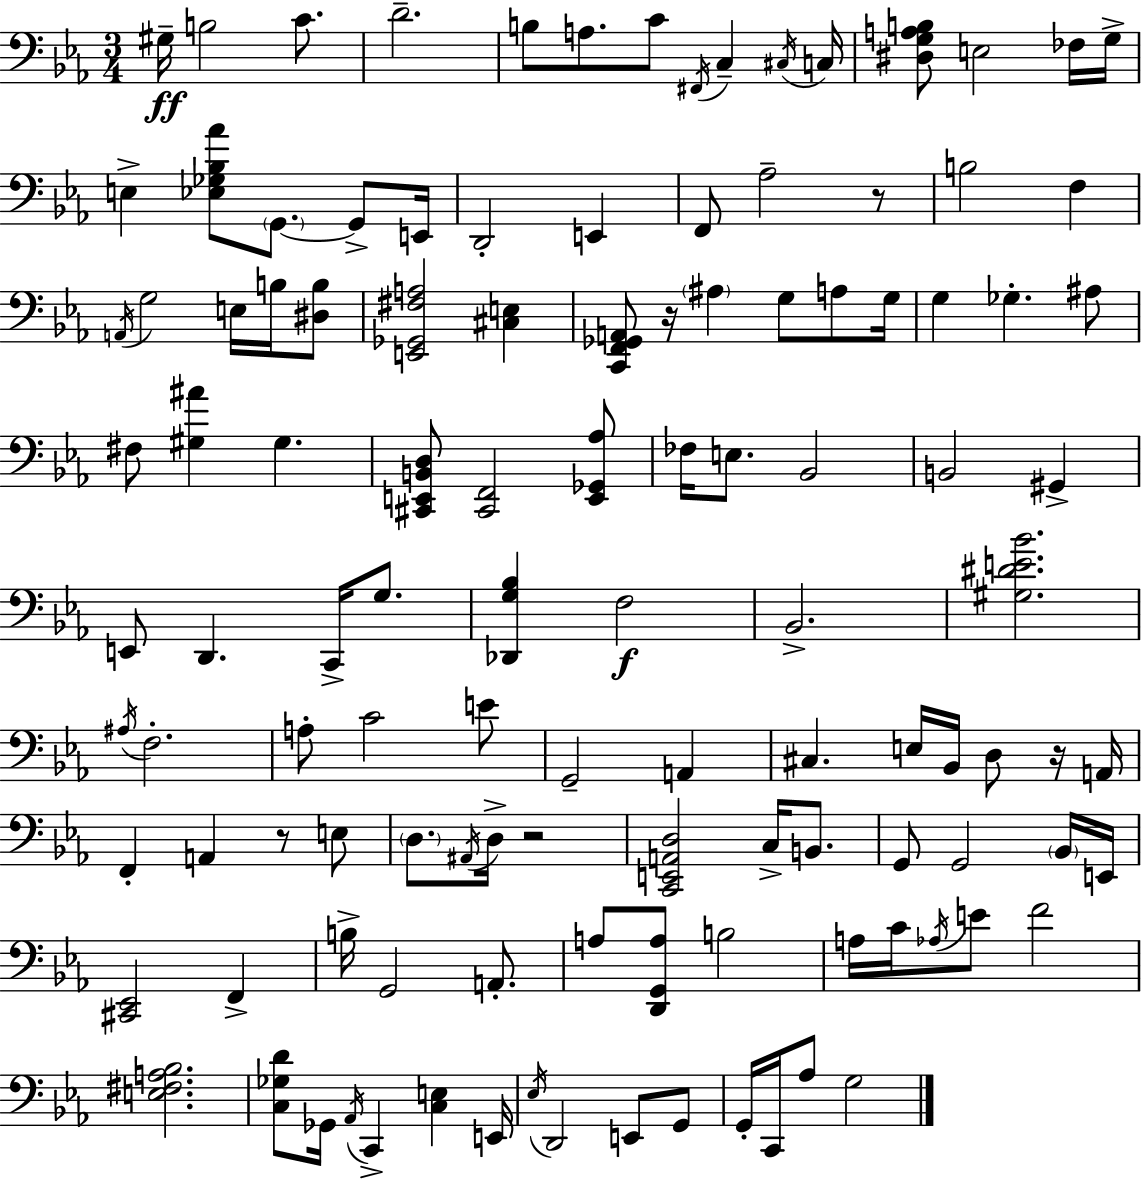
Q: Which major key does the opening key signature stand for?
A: Eb major